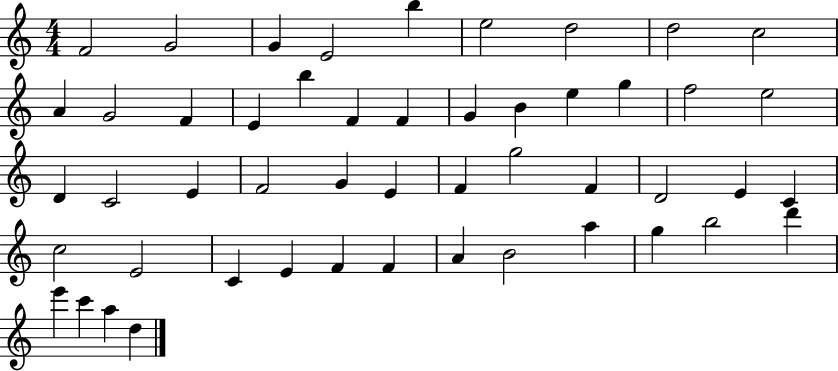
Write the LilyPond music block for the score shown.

{
  \clef treble
  \numericTimeSignature
  \time 4/4
  \key c \major
  f'2 g'2 | g'4 e'2 b''4 | e''2 d''2 | d''2 c''2 | \break a'4 g'2 f'4 | e'4 b''4 f'4 f'4 | g'4 b'4 e''4 g''4 | f''2 e''2 | \break d'4 c'2 e'4 | f'2 g'4 e'4 | f'4 g''2 f'4 | d'2 e'4 c'4 | \break c''2 e'2 | c'4 e'4 f'4 f'4 | a'4 b'2 a''4 | g''4 b''2 d'''4 | \break e'''4 c'''4 a''4 d''4 | \bar "|."
}